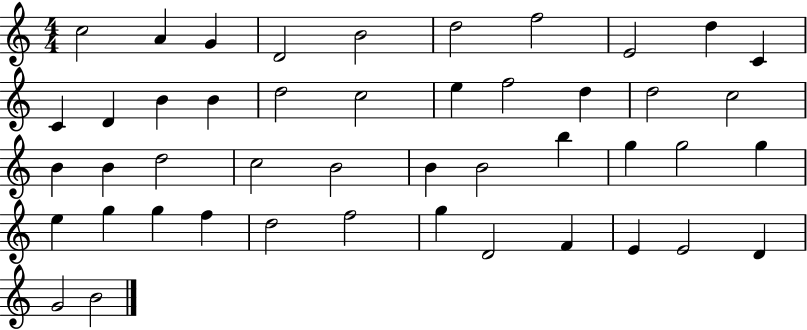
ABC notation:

X:1
T:
M:4/4
L:1/8
K:C
c4 A2 G2 | D4 B4 | d4 f4 | E4 d2 C2 |
C2 D2 B2 B2 | d4 c4 | e2 f4 d2 | d4 c4 |
B2 B2 d4 | c4 B4 | B2 B4 b2 | g2 g4 g2 |
e2 g2 g2 f2 | d4 f4 | g2 D4 F2 | E2 E4 D2 |
G4 B4 |]